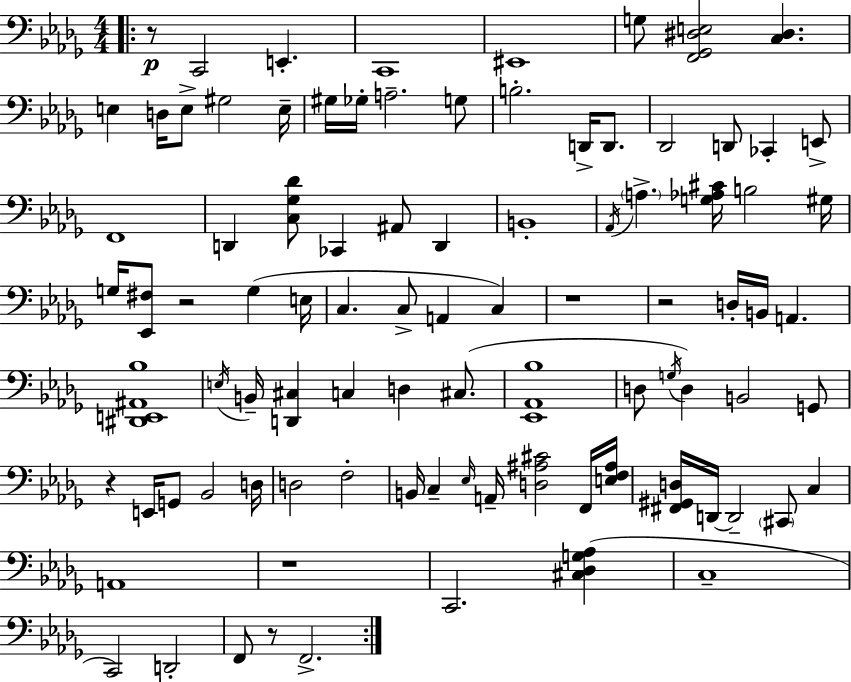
R/e C2/h E2/q. C2/w E#2/w G3/e [F2,Gb2,D#3,E3]/h [C3,D#3]/q. E3/q D3/s E3/e G#3/h E3/s G#3/s Gb3/s A3/h. G3/e B3/h. D2/s D2/e. Db2/h D2/e Cb2/q E2/e F2/w D2/q [C3,Gb3,Db4]/e Cb2/q A#2/e D2/q B2/w {Ab2/s} A3/q. [G3,Ab3,C#4]/s B3/h G#3/s G3/s [Eb2,F#3]/e R/h G3/q E3/s C3/q. C3/e A2/q C3/q R/w R/h D3/s B2/s A2/q. [D#2,E2,A#2,Bb3]/w {E3/s} B2/s [D2,C#3]/q C3/q D3/q C#3/e. [Eb2,Ab2,Bb3]/w D3/e {G3/s} D3/q B2/h G2/e R/q E2/s G2/e Bb2/h D3/s D3/h F3/h B2/s C3/q {Eb3/s} A2/s [D3,A#3,C#4]/h F2/s [E3,F3,A#3]/s [F#2,G#2,D3]/s D2/s D2/h C#2/e C3/q A2/w R/w C2/h. [C#3,Db3,G3,Ab3]/q C3/w C2/h D2/h F2/e R/e F2/h.